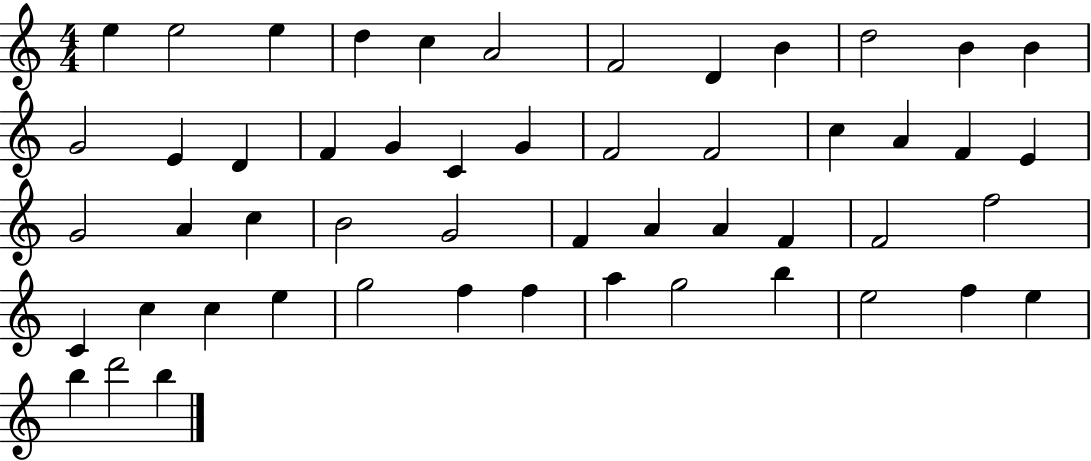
{
  \clef treble
  \numericTimeSignature
  \time 4/4
  \key c \major
  e''4 e''2 e''4 | d''4 c''4 a'2 | f'2 d'4 b'4 | d''2 b'4 b'4 | \break g'2 e'4 d'4 | f'4 g'4 c'4 g'4 | f'2 f'2 | c''4 a'4 f'4 e'4 | \break g'2 a'4 c''4 | b'2 g'2 | f'4 a'4 a'4 f'4 | f'2 f''2 | \break c'4 c''4 c''4 e''4 | g''2 f''4 f''4 | a''4 g''2 b''4 | e''2 f''4 e''4 | \break b''4 d'''2 b''4 | \bar "|."
}